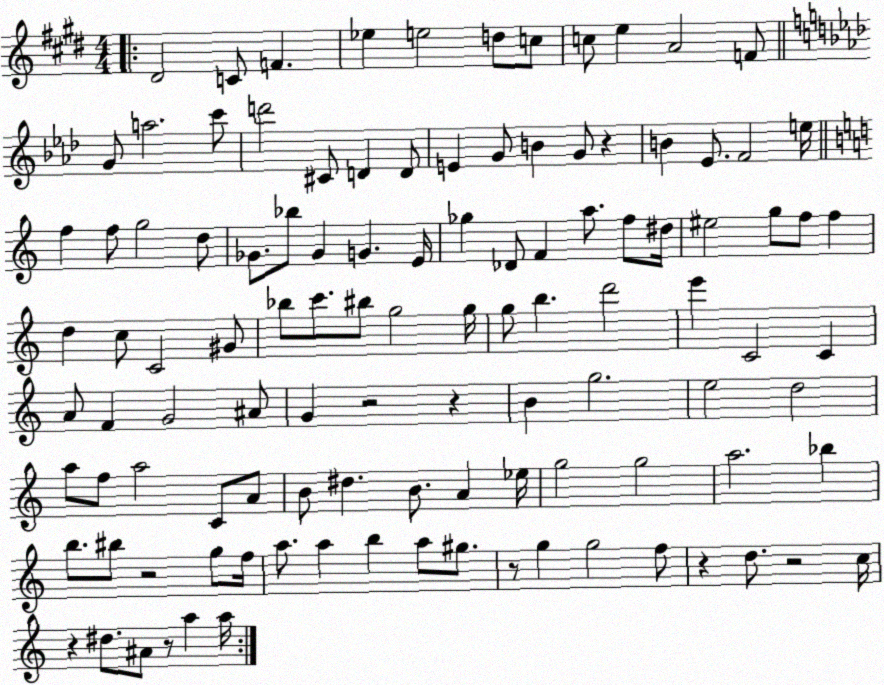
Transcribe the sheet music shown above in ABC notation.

X:1
T:
M:4/4
L:1/8
K:E
|: D4 =C =F3 | _e2 =e4 =d =c | =c e2 A4 =F ||
K:Ab
G =a6 c' | =d'4 ^C =D2 =D | =E2 G =B2 G z2 | =B2 E3/2 F4 =e/2 ||
K:Am
f2 f g4 d | _G3/2 _b _G2 =G3 E/2 | _g2 _D F2 a3/2 f ^d/2 | ^e4 g f f2 |
d2 c C4 ^G | _b c'3/2 ^b g4 g/2 | g b3 d'4 | e'2 C4 C2 |
A F2 G4 ^A | G2 z4 z2 | B2 g6 | e4 d4 |
a f a4 C A | B ^d3 B3/2 A2 _e/2 | g4 g4 | a6 _b2 |
b3/2 ^b z4 g f/2 | a3/2 a2 b2 a ^g3/2 | z g2 g4 f | z2 d3/2 z4 c/2 |
z2 ^d3/2 ^A z =a2 =a/2 :|